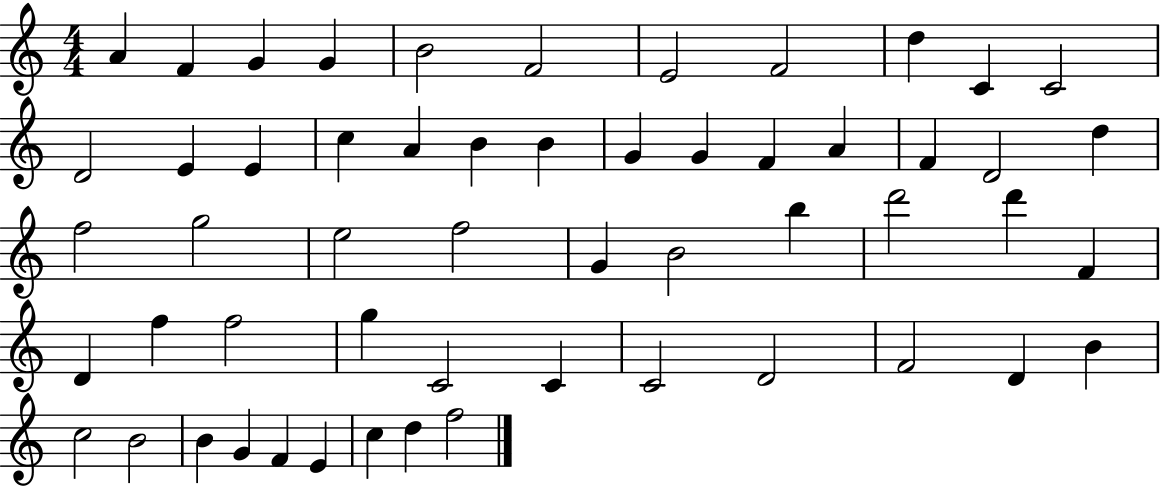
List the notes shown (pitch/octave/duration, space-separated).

A4/q F4/q G4/q G4/q B4/h F4/h E4/h F4/h D5/q C4/q C4/h D4/h E4/q E4/q C5/q A4/q B4/q B4/q G4/q G4/q F4/q A4/q F4/q D4/h D5/q F5/h G5/h E5/h F5/h G4/q B4/h B5/q D6/h D6/q F4/q D4/q F5/q F5/h G5/q C4/h C4/q C4/h D4/h F4/h D4/q B4/q C5/h B4/h B4/q G4/q F4/q E4/q C5/q D5/q F5/h